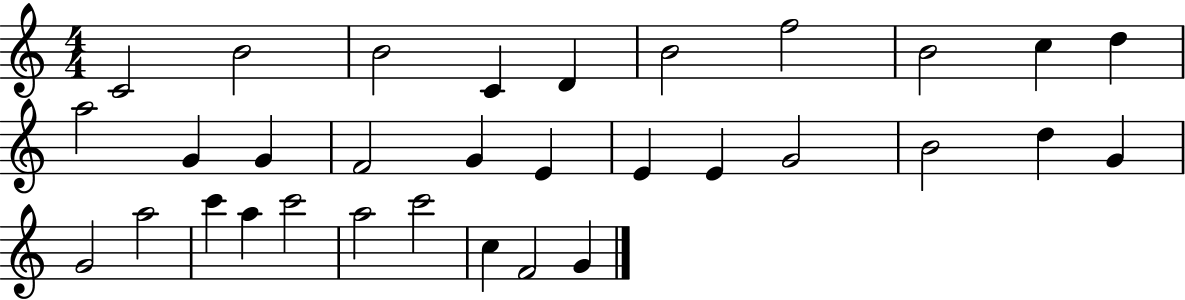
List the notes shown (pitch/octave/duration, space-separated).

C4/h B4/h B4/h C4/q D4/q B4/h F5/h B4/h C5/q D5/q A5/h G4/q G4/q F4/h G4/q E4/q E4/q E4/q G4/h B4/h D5/q G4/q G4/h A5/h C6/q A5/q C6/h A5/h C6/h C5/q F4/h G4/q